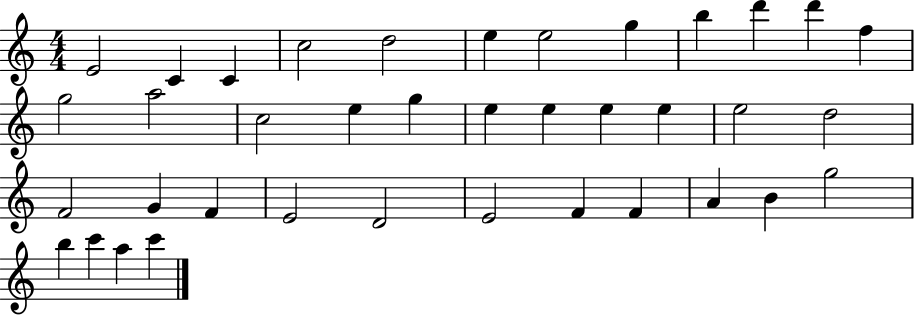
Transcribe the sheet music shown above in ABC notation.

X:1
T:
M:4/4
L:1/8
K:C
E4 C2 C2 | c4 d4 | e2 e4 g2 | b2 d'2 d'2 f2 |
g4 a4 | c4 e2 g2 | e2 e2 e2 e2 | e4 d4 |
F4 G2 F2 | E4 D4 | E4 F2 F2 | A2 B2 g4 |
b2 c'2 a2 c'2 |]